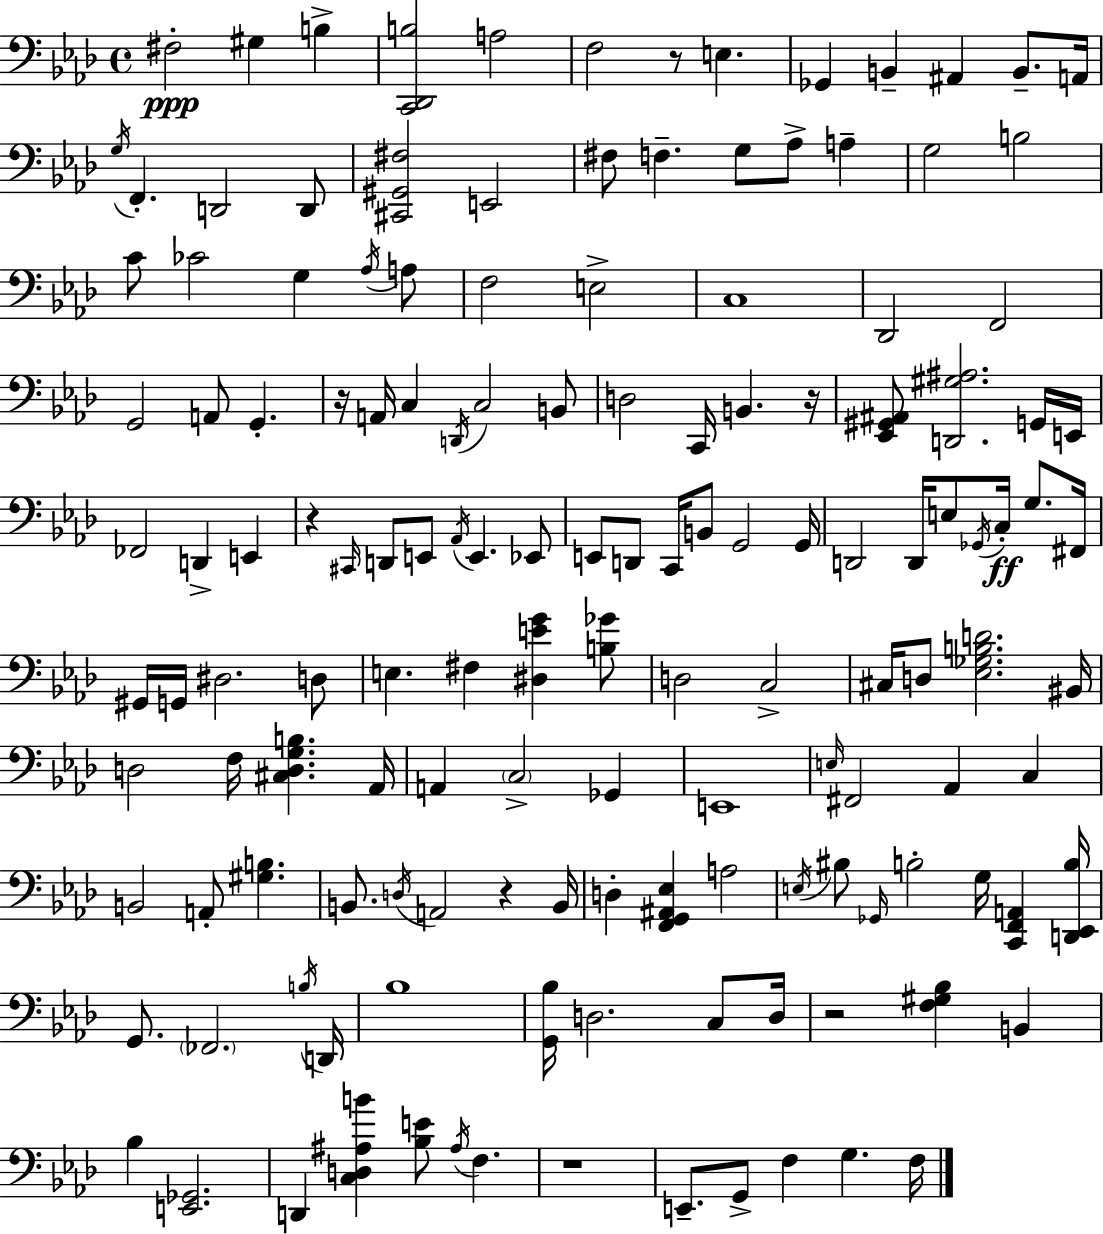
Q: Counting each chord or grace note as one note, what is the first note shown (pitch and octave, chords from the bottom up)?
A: F#3